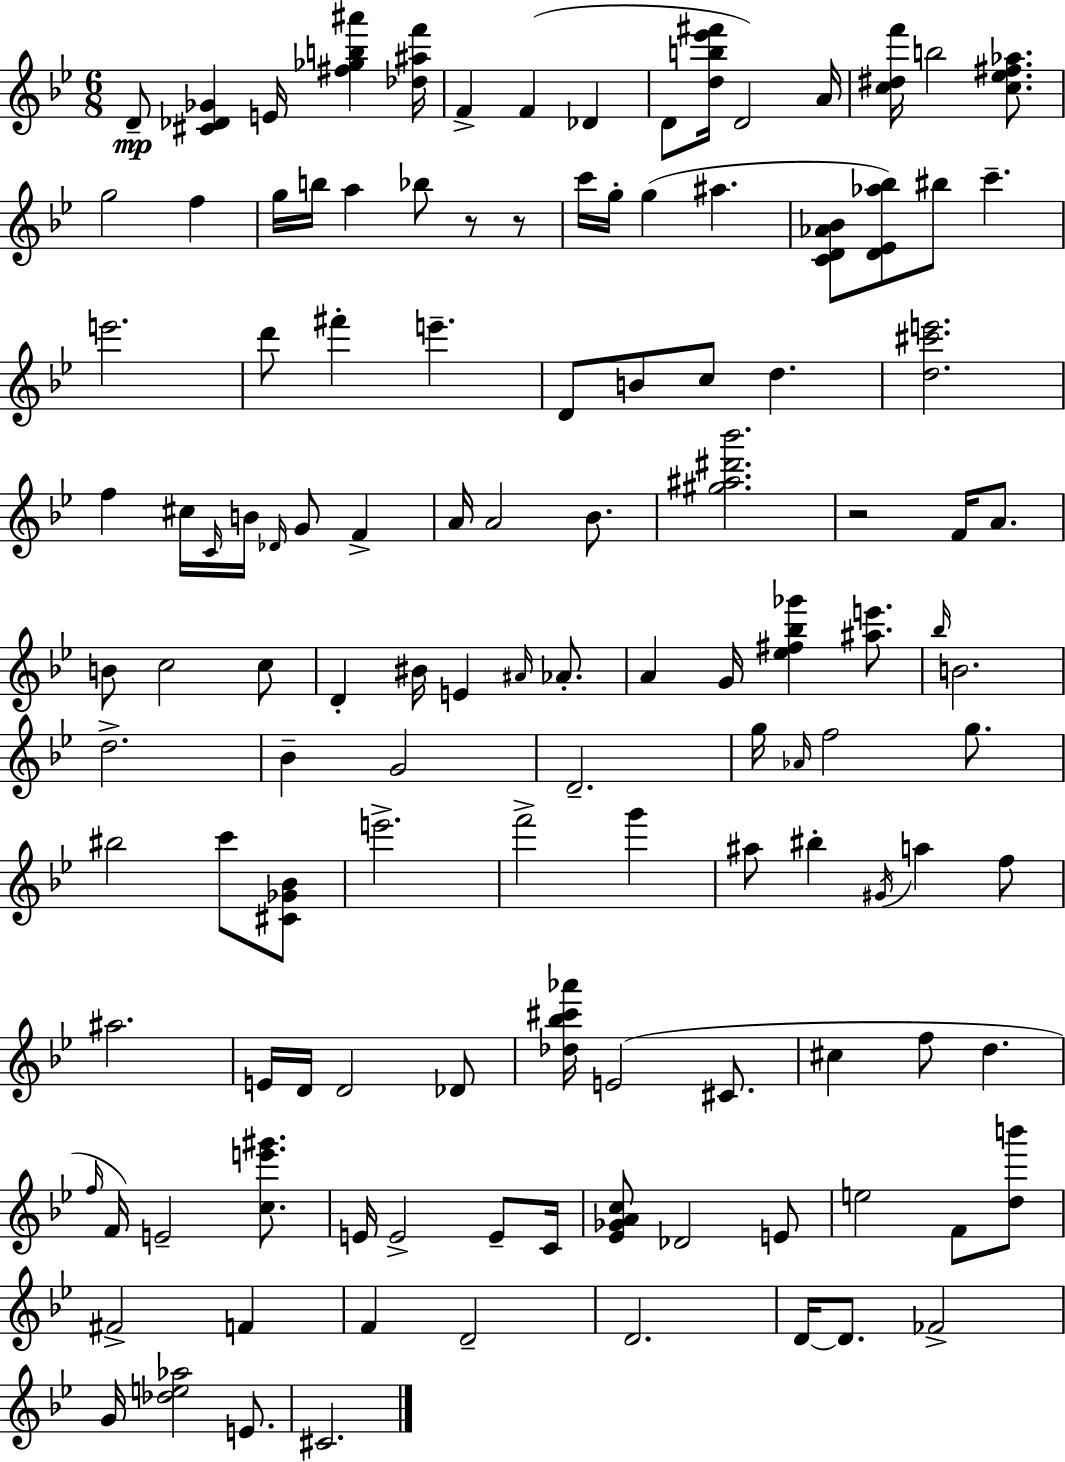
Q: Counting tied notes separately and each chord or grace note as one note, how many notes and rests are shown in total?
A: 124